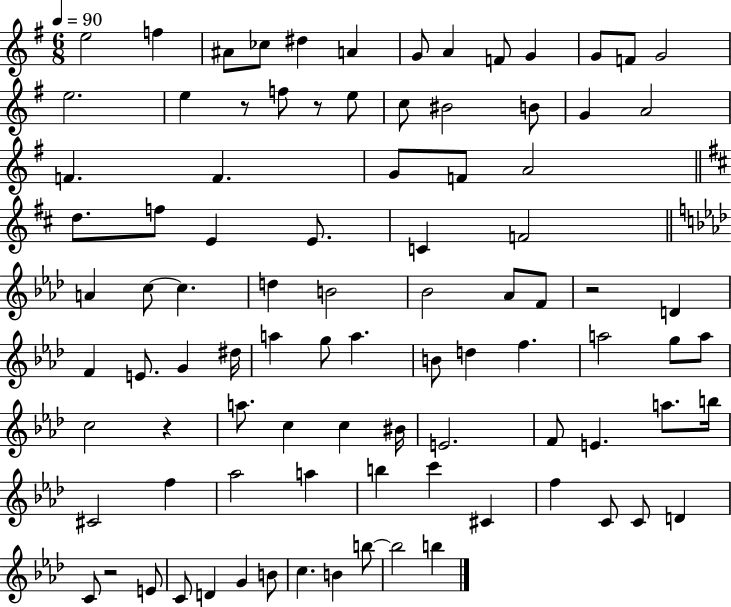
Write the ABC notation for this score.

X:1
T:
M:6/8
L:1/8
Q:1/4=90
K:G
e4 =f2 | ^A _c ^d2 =A2 | G A2 =F G2 | G =F G4 |
e6 | e2 z =f z e | c ^B4 =B | G2 A4 |
=F3 =F3 | G =F A4 ||
K:D
d3/2 =f E2 E3/2 | =C2 =F4 ||
K:Ab
=A2 c- c3 | =d2 =B4 | B4 A F | z4 =D2 |
F2 =E3/2 G2 ^d/2 | =a2 g =a3 | =B =d2 f3 | =a4 g =a |
c4 z2 | =a3/2 c2 c2 ^B/2 | =E6 | F =E3 =a3/2 =b/2 |
^C4 f2 | a4 =a2 | =b2 c'2 ^C2 | f2 C C =D2 |
C z4 =E | C =D2 G2 =B | c3 =B2 =b- | =b4 =b2 |]